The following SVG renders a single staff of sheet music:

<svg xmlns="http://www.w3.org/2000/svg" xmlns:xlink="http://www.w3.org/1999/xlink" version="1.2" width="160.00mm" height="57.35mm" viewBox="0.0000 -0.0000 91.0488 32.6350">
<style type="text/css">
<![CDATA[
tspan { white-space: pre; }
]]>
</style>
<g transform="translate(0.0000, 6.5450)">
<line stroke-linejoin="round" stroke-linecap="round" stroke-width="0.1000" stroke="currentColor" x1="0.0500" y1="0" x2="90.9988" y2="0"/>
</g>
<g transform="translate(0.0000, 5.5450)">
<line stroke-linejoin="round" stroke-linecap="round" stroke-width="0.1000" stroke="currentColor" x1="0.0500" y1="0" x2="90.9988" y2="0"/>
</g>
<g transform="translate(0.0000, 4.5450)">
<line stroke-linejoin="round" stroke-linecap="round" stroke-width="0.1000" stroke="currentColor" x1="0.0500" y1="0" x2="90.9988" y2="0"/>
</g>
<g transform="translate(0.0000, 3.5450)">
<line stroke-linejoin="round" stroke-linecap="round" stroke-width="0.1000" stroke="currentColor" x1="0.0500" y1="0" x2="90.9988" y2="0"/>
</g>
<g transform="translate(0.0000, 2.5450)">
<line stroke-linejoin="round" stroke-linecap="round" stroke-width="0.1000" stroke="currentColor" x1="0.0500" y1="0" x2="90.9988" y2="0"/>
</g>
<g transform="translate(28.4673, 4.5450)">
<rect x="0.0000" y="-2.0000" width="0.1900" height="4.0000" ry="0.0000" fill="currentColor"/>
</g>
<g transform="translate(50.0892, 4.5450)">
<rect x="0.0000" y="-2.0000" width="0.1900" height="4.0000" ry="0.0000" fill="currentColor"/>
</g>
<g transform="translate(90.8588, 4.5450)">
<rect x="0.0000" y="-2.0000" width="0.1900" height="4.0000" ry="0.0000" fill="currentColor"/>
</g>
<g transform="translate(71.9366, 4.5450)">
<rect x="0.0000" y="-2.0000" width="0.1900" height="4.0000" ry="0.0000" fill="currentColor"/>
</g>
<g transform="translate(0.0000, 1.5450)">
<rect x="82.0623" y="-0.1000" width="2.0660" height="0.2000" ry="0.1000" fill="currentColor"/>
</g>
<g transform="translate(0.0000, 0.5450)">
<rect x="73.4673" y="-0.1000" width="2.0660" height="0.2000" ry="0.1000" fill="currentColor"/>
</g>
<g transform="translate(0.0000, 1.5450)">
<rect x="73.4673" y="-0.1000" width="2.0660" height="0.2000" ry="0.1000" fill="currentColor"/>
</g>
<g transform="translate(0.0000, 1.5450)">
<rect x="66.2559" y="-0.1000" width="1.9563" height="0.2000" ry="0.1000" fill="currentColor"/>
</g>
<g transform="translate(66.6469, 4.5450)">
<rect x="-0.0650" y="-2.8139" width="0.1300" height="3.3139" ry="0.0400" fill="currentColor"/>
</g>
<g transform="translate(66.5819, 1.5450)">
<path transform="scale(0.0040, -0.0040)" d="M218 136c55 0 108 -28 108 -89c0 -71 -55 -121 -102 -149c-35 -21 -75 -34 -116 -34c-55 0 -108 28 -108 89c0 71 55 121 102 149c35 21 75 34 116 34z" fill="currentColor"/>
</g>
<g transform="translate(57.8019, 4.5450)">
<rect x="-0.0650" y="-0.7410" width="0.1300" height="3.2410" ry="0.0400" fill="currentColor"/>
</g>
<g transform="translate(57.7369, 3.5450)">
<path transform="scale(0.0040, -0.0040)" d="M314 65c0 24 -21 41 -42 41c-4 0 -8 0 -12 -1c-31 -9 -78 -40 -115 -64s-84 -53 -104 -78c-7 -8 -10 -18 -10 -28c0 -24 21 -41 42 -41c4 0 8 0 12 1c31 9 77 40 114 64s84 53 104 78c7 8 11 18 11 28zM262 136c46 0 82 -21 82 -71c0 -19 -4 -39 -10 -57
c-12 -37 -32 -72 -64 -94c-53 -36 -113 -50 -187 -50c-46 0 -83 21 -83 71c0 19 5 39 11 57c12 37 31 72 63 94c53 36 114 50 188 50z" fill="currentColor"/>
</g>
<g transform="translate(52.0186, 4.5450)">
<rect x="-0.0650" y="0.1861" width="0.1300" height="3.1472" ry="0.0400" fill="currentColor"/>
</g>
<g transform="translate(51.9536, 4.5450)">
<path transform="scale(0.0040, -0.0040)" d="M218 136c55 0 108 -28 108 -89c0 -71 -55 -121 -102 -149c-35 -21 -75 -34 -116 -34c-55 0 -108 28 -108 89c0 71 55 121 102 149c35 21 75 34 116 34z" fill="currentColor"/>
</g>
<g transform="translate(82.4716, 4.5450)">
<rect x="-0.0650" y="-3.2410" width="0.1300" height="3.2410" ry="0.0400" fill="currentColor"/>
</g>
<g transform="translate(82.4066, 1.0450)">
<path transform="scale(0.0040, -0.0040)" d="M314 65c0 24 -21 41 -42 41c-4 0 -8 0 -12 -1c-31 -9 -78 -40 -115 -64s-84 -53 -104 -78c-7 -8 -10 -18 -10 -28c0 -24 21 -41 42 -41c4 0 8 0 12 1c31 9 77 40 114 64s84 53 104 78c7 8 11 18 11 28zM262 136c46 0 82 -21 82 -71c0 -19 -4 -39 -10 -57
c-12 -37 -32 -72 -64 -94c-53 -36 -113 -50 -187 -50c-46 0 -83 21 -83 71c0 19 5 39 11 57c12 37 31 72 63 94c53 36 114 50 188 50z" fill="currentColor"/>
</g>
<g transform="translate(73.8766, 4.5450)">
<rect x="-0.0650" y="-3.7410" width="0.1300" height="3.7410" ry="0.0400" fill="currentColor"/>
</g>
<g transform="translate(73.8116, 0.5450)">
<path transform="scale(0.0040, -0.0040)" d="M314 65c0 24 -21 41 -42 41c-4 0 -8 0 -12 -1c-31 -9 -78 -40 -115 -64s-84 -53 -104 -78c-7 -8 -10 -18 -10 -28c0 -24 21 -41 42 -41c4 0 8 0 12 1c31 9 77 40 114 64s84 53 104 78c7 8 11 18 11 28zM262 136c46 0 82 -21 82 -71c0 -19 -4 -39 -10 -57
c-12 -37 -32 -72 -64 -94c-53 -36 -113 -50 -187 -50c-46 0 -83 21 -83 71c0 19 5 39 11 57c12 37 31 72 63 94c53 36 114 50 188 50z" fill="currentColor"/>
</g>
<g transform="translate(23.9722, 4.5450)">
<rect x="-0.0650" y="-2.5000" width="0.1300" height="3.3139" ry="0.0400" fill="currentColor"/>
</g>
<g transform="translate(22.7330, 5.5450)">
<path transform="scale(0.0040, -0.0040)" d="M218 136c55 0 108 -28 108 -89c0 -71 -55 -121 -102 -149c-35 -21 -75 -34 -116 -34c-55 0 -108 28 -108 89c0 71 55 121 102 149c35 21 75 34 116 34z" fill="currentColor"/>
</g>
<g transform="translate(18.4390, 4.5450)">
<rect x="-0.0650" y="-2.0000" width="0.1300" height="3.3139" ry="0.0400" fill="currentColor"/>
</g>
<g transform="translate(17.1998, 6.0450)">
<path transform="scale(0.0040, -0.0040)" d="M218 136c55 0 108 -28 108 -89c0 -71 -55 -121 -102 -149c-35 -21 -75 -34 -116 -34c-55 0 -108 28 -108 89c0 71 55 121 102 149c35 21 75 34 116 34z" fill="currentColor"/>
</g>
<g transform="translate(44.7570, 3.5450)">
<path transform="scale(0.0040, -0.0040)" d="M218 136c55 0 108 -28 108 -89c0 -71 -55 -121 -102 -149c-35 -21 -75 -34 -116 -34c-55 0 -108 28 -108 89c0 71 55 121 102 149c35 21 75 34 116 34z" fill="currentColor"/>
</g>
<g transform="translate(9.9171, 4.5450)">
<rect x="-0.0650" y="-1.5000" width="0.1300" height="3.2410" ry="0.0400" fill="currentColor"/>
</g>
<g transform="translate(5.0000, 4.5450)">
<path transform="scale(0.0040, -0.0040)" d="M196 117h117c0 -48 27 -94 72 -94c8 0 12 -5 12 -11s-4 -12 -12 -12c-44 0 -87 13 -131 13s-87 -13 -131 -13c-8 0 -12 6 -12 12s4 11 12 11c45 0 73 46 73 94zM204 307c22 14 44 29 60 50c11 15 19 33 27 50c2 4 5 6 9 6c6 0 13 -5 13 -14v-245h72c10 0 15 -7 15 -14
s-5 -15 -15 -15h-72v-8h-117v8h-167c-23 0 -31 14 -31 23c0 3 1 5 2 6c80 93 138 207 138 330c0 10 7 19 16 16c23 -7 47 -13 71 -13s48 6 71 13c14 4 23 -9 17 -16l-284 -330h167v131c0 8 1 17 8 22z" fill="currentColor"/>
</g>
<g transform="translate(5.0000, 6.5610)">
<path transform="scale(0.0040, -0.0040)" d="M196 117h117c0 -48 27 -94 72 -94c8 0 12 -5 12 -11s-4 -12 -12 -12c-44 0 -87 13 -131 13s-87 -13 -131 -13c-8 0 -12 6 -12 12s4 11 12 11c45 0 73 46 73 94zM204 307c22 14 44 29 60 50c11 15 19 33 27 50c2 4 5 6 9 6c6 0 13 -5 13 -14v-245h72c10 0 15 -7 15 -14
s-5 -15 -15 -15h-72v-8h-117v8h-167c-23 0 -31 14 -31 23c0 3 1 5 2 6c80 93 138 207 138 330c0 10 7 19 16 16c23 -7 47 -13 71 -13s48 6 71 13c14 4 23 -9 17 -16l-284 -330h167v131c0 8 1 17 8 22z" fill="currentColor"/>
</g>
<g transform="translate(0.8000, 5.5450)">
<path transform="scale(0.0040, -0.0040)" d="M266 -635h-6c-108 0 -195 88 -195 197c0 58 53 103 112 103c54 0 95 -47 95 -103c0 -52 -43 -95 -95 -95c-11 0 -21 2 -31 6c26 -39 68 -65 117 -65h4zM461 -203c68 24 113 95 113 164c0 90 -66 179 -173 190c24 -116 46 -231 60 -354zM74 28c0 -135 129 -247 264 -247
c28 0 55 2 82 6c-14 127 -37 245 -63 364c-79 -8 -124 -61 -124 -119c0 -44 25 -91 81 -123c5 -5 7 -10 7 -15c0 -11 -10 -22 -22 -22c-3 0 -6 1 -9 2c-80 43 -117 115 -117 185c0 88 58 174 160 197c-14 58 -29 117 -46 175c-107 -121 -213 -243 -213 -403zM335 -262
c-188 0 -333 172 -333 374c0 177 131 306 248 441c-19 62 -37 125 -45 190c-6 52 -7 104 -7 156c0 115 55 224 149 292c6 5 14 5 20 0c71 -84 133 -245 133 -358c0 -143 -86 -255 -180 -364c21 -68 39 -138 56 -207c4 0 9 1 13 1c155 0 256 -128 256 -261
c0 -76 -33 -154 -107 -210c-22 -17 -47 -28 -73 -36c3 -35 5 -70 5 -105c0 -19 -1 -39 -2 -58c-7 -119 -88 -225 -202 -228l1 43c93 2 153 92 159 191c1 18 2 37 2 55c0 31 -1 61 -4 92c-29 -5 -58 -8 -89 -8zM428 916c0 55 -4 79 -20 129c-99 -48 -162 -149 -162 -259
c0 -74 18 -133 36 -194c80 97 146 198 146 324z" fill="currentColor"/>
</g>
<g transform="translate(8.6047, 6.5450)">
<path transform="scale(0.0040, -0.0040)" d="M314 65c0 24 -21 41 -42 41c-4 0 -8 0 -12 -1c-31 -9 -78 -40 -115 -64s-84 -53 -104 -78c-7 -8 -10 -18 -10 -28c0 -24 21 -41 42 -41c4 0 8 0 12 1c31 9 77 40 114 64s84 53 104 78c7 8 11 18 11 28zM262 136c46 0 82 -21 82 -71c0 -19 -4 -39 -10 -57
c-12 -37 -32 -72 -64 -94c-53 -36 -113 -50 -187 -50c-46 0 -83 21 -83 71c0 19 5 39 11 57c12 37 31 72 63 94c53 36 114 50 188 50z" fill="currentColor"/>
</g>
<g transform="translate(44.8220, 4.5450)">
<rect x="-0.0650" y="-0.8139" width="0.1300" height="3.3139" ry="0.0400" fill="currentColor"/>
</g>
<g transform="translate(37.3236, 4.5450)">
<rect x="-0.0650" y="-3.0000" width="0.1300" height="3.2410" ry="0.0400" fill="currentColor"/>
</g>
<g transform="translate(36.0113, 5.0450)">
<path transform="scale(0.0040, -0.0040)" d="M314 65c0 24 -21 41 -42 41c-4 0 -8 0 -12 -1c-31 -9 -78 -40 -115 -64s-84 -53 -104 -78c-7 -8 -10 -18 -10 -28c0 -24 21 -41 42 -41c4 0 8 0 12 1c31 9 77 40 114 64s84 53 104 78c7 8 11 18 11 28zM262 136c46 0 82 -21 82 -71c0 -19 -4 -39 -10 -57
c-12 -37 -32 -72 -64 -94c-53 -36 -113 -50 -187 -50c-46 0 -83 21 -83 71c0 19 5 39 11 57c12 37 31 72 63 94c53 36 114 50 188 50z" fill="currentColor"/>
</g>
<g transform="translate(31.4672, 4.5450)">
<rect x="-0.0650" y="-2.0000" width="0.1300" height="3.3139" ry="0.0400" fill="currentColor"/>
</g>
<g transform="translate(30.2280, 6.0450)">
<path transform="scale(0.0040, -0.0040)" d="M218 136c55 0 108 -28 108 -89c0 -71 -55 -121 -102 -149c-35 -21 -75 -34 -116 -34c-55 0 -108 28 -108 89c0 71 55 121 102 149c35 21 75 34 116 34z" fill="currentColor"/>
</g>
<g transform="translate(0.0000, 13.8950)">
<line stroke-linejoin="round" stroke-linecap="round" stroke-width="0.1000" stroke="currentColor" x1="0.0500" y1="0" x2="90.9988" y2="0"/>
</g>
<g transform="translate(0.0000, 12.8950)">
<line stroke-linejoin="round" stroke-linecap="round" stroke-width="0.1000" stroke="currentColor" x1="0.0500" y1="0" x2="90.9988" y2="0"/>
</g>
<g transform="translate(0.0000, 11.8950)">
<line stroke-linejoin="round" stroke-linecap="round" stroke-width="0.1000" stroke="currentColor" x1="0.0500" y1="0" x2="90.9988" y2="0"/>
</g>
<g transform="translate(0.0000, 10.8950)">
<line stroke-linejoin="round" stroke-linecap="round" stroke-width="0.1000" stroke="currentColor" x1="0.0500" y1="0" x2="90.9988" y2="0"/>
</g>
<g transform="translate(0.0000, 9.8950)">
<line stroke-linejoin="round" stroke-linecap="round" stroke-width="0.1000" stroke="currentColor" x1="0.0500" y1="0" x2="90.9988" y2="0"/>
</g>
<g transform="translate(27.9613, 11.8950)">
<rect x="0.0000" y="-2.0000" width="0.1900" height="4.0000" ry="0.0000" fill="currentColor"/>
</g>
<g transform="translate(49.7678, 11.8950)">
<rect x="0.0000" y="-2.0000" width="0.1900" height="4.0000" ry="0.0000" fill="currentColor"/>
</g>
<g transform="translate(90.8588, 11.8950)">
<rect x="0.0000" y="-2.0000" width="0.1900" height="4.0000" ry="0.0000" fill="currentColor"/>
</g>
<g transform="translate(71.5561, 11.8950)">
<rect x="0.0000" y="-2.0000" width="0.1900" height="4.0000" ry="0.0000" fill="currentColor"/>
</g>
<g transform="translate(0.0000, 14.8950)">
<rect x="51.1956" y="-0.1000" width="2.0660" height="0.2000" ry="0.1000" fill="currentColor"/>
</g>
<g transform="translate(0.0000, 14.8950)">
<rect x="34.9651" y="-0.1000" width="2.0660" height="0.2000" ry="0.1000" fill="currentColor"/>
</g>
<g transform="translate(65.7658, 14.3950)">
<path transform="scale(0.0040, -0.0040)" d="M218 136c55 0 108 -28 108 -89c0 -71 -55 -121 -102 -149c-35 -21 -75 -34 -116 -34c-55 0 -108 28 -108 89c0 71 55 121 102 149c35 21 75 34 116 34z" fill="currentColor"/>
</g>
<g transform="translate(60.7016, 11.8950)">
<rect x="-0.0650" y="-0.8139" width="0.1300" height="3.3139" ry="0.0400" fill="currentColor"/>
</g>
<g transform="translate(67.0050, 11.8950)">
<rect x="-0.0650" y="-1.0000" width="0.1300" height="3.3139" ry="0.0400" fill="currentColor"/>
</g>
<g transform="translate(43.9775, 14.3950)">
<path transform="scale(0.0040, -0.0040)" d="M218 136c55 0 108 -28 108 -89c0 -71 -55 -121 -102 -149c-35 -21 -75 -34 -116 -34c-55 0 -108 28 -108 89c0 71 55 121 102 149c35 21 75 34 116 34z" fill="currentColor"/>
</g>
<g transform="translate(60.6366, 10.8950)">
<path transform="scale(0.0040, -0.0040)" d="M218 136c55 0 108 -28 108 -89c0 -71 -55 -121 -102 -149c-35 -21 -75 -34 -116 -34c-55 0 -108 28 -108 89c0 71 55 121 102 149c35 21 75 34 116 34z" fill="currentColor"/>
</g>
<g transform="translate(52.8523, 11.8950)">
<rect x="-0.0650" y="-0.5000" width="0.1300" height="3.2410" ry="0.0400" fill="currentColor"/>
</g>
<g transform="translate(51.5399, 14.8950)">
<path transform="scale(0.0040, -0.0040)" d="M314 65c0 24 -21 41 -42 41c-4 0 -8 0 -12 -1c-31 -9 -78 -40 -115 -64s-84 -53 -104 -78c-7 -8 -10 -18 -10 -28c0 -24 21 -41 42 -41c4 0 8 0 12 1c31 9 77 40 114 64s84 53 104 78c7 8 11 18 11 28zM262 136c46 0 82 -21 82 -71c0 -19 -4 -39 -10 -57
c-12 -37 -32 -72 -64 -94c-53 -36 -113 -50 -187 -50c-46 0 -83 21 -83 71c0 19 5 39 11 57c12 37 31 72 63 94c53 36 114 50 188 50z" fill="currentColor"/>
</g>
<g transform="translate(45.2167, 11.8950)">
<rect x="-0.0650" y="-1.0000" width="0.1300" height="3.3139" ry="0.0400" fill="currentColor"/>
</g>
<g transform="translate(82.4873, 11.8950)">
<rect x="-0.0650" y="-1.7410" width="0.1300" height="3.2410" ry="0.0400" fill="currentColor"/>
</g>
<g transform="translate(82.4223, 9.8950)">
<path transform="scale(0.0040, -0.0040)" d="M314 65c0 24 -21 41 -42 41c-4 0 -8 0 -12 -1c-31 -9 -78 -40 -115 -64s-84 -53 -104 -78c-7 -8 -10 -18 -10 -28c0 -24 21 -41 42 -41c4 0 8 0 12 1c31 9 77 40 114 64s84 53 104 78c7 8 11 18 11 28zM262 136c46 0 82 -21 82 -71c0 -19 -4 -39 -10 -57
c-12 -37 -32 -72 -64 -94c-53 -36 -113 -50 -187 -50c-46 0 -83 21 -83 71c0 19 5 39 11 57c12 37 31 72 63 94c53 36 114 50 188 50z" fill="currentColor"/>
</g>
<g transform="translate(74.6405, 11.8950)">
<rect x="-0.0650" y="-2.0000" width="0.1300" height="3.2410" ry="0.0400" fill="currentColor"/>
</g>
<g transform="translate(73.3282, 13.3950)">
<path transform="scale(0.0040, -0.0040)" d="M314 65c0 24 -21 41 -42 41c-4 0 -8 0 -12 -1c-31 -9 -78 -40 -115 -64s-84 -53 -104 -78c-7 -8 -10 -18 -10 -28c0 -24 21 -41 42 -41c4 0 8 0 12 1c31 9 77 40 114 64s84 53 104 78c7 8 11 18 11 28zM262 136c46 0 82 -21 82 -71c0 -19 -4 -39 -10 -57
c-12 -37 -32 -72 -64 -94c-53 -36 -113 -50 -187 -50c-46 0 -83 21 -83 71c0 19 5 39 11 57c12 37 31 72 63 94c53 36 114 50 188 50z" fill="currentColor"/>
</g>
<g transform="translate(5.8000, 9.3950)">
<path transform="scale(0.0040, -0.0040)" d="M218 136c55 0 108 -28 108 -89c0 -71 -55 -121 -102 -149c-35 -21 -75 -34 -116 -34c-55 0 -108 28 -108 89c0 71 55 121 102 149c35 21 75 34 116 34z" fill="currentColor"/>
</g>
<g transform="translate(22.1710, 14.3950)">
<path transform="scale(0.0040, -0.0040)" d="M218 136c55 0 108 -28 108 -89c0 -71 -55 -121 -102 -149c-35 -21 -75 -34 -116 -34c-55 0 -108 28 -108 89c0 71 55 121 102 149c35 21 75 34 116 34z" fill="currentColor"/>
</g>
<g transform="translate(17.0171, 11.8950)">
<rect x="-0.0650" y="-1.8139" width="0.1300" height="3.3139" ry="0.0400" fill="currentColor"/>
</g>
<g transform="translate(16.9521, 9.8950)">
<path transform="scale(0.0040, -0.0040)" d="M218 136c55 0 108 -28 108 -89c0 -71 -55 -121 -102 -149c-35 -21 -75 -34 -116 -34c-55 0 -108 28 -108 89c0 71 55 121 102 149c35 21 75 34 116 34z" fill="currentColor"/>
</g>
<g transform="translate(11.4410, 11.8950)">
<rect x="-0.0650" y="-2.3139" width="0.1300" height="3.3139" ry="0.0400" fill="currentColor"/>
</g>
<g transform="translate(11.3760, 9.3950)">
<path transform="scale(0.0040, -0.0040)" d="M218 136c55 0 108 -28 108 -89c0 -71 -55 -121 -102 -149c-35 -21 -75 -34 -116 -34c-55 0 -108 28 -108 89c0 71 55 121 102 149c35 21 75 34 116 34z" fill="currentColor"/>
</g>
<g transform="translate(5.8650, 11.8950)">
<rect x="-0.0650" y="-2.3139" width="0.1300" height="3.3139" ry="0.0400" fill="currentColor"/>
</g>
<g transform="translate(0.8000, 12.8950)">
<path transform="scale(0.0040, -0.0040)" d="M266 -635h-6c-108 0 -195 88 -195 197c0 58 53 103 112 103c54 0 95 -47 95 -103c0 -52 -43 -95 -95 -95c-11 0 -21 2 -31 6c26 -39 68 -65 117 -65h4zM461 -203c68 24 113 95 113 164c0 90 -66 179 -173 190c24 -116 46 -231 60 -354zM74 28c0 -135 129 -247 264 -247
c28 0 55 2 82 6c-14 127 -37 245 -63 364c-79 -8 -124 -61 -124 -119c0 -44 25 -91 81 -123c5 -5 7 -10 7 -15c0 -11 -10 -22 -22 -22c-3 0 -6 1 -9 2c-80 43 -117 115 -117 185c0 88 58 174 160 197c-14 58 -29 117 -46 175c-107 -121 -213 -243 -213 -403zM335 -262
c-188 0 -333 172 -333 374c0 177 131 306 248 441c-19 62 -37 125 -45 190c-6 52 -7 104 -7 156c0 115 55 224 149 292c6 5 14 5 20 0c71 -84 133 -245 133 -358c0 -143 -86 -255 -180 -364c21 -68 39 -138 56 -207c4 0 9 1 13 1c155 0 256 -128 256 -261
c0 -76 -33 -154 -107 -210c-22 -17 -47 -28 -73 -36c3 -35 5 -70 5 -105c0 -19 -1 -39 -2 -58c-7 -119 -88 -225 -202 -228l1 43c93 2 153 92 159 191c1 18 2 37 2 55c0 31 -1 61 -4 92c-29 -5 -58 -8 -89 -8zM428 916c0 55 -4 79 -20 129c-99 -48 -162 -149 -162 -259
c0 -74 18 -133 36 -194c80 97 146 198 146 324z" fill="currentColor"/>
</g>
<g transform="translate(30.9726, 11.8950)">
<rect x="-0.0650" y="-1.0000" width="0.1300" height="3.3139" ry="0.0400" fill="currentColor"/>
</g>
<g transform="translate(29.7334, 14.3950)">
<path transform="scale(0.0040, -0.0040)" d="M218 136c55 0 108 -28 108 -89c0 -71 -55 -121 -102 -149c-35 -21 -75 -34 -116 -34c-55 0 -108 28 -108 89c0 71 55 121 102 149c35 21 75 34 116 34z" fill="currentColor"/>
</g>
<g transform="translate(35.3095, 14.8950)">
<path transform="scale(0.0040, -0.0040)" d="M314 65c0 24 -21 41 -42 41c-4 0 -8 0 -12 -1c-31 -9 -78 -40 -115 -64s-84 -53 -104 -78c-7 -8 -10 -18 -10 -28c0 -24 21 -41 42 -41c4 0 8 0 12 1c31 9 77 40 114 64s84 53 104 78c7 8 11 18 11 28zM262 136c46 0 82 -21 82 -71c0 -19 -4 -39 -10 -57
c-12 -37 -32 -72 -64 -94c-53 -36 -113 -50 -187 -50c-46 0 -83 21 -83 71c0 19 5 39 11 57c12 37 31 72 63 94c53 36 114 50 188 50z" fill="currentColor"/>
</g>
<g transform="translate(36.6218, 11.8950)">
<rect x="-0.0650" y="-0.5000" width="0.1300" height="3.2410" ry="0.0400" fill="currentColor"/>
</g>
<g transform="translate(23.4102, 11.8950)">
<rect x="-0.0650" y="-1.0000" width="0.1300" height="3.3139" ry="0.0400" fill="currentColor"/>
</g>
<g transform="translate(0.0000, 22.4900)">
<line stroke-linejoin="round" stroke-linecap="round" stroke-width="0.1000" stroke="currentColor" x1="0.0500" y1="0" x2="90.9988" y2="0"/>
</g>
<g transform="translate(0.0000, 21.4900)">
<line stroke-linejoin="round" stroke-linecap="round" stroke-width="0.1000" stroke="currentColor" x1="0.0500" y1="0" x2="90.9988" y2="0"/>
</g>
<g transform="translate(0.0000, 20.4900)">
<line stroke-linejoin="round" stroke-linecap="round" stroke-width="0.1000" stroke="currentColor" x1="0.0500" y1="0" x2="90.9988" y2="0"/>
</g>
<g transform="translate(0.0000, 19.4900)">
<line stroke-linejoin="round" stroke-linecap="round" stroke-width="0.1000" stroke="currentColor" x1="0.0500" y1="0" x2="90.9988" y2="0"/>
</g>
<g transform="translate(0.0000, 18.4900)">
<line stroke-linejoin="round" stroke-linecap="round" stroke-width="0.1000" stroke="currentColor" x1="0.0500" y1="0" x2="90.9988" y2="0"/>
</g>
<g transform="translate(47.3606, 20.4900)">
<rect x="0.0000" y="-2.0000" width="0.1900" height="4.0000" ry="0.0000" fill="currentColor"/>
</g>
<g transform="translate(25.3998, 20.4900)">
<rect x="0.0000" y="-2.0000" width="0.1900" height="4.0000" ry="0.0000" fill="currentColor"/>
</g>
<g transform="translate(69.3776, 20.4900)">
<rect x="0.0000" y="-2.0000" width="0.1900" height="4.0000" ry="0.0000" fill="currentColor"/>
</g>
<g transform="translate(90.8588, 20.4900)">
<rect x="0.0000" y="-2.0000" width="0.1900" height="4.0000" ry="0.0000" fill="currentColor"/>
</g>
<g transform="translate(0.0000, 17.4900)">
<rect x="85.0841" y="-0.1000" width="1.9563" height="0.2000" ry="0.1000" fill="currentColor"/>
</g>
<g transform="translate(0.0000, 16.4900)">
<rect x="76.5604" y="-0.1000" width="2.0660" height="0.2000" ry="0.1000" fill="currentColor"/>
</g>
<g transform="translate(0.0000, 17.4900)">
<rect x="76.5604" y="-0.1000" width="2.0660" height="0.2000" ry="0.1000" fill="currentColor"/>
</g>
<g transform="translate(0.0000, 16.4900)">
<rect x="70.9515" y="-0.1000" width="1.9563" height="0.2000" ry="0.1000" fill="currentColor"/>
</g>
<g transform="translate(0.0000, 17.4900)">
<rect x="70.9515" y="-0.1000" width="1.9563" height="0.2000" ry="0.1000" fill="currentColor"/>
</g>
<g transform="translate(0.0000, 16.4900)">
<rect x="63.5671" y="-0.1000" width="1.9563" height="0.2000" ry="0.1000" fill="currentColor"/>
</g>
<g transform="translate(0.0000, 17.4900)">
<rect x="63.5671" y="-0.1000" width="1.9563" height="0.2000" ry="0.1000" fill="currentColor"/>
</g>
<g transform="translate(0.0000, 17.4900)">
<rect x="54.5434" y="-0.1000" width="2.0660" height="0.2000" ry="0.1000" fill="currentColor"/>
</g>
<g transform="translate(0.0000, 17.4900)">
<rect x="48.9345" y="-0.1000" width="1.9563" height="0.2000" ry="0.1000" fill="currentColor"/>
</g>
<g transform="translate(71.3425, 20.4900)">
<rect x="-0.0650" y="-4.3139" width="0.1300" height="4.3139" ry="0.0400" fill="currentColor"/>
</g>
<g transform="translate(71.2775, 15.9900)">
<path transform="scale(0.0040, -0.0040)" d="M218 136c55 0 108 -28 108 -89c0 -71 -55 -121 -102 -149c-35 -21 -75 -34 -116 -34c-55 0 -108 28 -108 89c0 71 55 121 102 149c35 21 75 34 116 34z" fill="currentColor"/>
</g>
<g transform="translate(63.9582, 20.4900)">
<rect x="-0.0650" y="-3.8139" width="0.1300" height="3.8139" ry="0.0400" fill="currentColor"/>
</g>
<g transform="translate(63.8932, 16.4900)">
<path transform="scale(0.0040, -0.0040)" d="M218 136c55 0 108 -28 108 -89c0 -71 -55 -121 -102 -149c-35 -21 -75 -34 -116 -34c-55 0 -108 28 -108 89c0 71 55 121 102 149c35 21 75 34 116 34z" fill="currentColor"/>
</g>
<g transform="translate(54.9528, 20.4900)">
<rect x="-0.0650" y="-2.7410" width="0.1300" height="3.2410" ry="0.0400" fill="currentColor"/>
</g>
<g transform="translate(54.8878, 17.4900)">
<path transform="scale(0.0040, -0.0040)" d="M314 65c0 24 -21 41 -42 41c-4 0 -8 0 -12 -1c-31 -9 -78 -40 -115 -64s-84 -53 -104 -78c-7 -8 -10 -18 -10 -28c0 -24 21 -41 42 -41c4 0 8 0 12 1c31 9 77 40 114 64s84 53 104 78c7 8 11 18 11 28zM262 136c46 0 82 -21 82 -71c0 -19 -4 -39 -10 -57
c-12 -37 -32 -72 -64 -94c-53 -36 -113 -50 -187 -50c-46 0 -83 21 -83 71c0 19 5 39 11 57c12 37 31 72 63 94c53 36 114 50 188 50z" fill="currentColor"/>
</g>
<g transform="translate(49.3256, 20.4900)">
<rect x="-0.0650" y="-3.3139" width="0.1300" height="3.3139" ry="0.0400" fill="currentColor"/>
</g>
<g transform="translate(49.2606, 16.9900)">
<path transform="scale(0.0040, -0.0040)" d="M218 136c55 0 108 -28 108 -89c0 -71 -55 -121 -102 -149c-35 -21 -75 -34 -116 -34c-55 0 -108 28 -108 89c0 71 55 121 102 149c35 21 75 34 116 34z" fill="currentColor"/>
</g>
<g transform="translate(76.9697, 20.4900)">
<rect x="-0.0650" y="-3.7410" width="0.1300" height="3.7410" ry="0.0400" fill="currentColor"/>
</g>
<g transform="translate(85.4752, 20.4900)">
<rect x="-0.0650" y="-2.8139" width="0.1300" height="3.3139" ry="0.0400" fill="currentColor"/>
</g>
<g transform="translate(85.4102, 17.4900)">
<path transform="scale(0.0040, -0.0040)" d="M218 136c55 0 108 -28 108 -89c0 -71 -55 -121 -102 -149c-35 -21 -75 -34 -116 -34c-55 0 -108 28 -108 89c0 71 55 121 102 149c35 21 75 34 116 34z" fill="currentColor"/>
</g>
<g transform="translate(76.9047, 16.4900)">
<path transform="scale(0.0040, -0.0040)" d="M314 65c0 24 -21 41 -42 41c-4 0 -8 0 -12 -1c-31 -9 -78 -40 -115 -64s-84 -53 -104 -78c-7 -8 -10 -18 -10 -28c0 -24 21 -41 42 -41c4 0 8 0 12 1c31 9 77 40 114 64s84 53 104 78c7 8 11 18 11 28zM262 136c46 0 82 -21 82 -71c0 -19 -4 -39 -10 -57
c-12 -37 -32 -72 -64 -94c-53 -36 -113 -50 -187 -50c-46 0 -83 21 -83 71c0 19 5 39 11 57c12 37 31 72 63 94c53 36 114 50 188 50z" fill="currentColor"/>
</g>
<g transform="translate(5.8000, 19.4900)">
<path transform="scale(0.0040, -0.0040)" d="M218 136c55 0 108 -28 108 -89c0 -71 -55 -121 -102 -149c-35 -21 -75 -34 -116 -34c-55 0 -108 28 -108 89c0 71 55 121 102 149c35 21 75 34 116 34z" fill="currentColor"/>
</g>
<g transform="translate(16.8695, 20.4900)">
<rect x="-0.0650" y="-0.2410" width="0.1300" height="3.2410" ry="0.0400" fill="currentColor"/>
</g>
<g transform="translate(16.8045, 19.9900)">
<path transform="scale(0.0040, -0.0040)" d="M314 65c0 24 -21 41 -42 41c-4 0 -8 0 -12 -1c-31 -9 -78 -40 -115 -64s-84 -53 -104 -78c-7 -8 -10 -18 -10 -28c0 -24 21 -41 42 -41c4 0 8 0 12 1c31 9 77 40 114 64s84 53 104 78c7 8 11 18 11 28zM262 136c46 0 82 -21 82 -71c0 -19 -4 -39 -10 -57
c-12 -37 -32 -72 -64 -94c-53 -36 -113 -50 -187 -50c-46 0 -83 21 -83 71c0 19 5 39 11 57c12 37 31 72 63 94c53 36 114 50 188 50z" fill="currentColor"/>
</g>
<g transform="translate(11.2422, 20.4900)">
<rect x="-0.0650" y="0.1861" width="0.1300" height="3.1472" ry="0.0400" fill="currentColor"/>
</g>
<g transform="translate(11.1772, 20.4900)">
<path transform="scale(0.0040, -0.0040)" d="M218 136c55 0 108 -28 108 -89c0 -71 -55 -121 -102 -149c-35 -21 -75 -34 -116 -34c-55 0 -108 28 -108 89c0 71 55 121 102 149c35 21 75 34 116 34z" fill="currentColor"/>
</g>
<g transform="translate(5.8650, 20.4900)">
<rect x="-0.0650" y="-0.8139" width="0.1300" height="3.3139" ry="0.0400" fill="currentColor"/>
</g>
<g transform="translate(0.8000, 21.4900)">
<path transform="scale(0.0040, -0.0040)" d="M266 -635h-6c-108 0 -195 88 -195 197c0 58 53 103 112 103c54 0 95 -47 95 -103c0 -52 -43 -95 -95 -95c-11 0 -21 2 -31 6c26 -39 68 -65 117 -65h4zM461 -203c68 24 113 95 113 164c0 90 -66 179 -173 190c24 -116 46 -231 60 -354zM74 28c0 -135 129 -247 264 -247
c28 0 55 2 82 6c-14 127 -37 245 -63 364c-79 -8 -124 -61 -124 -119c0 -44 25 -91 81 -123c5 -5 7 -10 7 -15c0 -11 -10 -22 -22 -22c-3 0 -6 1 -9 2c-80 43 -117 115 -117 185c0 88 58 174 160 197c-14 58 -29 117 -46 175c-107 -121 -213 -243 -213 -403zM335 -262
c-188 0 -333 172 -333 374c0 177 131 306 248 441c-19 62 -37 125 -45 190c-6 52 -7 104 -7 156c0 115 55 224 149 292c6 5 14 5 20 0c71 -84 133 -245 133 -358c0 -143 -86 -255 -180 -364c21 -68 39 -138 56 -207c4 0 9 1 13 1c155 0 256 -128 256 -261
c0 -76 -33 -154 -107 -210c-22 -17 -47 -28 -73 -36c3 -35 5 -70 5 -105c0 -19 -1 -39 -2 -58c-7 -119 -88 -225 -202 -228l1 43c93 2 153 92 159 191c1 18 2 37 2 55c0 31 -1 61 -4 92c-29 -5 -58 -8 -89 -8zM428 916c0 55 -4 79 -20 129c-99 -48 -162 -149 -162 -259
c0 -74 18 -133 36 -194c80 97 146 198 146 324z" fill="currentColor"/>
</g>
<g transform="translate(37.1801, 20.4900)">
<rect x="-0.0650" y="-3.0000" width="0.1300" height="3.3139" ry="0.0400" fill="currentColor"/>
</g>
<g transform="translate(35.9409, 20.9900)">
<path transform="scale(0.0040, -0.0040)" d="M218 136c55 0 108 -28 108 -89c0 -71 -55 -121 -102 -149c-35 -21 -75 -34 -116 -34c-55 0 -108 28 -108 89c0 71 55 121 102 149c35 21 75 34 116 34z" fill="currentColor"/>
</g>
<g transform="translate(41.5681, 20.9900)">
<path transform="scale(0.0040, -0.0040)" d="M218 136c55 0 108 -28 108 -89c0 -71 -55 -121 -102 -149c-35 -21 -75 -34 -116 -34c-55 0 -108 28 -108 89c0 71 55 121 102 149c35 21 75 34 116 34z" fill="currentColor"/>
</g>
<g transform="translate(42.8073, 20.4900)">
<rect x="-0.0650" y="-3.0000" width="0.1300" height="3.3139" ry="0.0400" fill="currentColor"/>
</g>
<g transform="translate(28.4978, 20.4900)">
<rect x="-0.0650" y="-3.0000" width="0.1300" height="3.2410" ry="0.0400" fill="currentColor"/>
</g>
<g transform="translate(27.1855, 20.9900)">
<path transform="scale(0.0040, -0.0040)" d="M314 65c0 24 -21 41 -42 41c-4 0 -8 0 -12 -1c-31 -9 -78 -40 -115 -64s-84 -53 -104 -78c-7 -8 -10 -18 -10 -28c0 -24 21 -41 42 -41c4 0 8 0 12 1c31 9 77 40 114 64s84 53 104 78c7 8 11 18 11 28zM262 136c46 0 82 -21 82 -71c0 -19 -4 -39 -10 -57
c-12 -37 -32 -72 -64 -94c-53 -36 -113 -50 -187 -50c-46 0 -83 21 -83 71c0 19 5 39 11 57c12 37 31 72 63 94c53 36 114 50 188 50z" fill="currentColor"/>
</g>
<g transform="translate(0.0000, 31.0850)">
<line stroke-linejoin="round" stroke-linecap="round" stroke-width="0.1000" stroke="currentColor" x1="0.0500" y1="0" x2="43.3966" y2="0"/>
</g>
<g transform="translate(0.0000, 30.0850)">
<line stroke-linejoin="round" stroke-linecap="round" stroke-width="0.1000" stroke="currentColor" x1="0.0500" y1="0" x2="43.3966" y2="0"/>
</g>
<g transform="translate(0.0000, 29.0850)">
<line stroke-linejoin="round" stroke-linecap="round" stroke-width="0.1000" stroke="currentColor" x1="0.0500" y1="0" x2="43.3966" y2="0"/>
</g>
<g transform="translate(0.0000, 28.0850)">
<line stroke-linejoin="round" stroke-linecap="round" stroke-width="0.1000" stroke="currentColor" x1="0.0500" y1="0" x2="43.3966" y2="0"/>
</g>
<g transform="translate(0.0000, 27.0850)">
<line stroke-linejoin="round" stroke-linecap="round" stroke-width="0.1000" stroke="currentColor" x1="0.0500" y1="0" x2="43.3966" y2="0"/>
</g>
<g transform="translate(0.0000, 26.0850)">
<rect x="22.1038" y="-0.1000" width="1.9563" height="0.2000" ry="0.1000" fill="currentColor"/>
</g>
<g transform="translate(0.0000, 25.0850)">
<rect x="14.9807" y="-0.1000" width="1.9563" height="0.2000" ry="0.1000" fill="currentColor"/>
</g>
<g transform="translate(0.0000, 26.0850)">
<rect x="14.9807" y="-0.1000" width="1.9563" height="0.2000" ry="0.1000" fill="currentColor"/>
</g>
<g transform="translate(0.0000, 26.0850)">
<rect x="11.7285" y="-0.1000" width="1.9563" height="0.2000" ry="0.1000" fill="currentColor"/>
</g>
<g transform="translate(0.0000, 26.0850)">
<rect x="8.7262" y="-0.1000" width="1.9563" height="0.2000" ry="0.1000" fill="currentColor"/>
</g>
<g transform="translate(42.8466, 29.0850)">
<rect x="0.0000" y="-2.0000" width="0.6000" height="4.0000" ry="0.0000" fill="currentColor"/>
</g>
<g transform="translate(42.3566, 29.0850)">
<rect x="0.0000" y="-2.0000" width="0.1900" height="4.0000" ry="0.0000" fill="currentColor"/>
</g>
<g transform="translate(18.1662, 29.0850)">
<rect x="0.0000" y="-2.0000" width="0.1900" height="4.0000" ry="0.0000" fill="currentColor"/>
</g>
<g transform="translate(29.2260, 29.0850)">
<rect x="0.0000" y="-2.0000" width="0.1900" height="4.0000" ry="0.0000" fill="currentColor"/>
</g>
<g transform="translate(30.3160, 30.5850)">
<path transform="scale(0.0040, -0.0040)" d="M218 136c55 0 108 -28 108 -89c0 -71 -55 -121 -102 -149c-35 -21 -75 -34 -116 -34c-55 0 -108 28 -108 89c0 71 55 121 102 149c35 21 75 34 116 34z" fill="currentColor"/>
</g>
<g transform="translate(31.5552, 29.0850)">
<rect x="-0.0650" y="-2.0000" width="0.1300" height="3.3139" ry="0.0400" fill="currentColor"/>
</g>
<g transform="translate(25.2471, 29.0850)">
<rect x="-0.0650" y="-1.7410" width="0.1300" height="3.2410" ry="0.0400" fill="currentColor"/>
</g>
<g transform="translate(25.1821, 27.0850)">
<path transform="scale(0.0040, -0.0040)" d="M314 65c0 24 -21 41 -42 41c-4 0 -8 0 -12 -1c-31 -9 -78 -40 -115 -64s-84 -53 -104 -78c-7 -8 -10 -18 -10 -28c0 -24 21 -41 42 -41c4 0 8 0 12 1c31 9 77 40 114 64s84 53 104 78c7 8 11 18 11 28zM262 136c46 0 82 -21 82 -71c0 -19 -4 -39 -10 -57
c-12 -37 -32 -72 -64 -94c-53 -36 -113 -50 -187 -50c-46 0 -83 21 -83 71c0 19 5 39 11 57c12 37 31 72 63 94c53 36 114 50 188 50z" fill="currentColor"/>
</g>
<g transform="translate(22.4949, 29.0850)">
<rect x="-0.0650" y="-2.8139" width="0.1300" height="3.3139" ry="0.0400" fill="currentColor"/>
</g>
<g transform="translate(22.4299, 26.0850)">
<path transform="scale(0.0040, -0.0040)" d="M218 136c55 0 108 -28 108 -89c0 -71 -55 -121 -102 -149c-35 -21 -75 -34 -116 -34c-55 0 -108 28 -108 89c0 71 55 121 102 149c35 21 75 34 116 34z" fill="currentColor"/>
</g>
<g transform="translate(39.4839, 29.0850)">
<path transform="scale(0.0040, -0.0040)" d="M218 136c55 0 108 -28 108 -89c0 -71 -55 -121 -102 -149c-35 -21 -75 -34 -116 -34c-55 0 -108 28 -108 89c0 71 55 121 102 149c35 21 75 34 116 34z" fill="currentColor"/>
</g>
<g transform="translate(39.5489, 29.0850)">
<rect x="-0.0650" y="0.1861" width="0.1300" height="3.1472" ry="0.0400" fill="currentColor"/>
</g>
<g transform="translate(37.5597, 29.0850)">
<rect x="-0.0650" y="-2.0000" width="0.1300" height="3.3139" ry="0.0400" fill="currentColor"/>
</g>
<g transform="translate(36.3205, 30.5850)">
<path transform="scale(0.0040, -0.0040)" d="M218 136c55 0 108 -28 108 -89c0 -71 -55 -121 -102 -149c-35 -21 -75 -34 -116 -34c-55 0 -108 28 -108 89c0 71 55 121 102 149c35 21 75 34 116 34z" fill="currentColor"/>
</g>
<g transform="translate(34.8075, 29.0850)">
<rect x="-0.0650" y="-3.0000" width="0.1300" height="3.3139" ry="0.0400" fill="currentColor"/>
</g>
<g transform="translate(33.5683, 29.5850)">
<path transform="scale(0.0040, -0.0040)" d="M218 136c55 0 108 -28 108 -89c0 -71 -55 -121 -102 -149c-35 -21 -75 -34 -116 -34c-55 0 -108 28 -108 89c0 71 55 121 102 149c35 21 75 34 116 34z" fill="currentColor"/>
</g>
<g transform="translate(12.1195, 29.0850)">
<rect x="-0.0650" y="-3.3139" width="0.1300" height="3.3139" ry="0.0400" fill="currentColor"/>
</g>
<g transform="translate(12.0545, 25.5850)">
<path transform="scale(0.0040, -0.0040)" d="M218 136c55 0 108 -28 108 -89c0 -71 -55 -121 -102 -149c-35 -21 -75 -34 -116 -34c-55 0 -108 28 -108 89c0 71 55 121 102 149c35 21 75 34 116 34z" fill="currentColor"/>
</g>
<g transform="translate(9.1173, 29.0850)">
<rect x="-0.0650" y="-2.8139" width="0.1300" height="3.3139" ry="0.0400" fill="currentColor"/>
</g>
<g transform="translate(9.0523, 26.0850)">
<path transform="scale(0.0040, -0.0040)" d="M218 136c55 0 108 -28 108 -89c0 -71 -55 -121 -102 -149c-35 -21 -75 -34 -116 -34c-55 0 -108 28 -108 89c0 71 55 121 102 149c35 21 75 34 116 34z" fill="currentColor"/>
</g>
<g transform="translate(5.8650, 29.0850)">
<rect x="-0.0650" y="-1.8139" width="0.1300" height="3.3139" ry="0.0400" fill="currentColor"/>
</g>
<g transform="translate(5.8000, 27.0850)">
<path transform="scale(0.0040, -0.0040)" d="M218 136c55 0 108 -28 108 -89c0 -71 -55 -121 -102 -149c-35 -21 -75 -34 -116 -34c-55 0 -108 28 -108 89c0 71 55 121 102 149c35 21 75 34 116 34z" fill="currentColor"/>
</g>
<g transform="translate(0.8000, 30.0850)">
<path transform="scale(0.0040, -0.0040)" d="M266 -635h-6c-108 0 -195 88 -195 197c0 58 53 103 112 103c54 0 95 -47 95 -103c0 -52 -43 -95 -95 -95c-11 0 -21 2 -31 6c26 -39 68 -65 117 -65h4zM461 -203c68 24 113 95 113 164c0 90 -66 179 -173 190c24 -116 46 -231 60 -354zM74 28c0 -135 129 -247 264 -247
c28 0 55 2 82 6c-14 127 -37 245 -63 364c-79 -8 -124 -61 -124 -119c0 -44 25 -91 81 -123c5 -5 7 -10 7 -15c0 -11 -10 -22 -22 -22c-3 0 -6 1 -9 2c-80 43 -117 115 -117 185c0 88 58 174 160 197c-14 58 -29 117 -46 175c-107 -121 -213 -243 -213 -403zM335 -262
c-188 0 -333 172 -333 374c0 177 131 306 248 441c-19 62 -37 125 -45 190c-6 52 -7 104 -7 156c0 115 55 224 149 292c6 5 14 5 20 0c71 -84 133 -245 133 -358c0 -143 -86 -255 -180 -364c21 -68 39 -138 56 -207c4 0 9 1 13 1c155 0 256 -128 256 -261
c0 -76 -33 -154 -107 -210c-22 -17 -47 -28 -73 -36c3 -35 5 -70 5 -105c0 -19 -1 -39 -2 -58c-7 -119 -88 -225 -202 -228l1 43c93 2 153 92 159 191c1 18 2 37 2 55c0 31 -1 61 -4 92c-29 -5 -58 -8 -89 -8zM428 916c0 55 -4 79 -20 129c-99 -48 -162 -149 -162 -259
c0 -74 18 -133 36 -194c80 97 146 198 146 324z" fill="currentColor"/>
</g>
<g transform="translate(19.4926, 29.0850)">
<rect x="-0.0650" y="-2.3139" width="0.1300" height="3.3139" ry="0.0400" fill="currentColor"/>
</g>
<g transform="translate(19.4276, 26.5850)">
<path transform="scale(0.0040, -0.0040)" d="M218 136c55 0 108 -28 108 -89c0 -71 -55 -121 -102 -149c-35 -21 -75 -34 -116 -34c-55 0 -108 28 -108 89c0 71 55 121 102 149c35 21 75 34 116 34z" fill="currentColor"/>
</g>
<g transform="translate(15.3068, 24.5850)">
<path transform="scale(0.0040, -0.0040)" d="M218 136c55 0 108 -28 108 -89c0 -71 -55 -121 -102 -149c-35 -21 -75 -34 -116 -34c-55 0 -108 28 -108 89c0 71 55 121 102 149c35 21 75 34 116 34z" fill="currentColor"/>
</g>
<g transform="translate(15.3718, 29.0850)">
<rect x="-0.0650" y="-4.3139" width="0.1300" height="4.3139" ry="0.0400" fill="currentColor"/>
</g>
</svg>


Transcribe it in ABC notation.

X:1
T:
M:4/4
L:1/8
K:C
E4 F2 G2 | F2 A4 d2 | B2 d4 a2 | c'4 b4 |
g2 g2 f2 D2 | D2 C4 D2 | C4 d2 D2 | F4 f4 |
d2 B2 c4 | A4 A2 A2 | b2 a4 c'2 | d'2 c'4 a2 |
f2 a2 b2 d'2 | g2 a2 f4 | F2 A2 F2 B2 |]